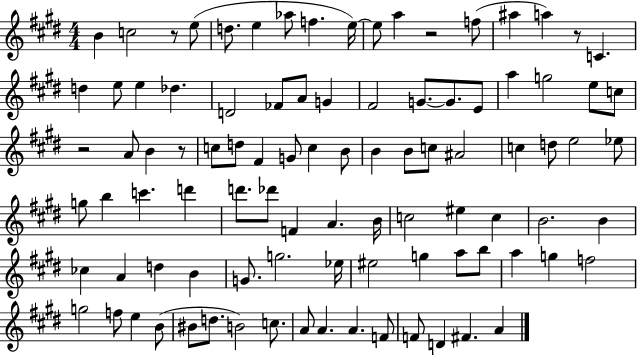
X:1
T:
M:4/4
L:1/8
K:E
B2 =c4 z (e | =d3/2 e2 _a =f3 e/2-) | e a2 z4 (=f | ^a2 =a2) z =C3 |
=d2 e e2 _d3 | =D4 _F A =G2 | F4 =G3/2- =G3/2 E | a2 =g4 e =c |
z4 A B2 z | =c =d F2 =G =c2 B | B2 B =c ^A4 | =c2 =d e4 _e |
=g b2 =c'3 =d'2 | =d'3/2 _d' =F2 A3 B/2 | =c4 ^e2 =c2 | B6 B2 |
_c2 A2 =d2 B2 | =G3/2 =g6 _e/2 | ^e4 =g2 a b | a2 =g2 =f4 |
=g4 =f e2 (B | ^B =d3/2 =B4) =c3/2 | A A3 A3 =F | =F =D2 ^F3 A2 |]